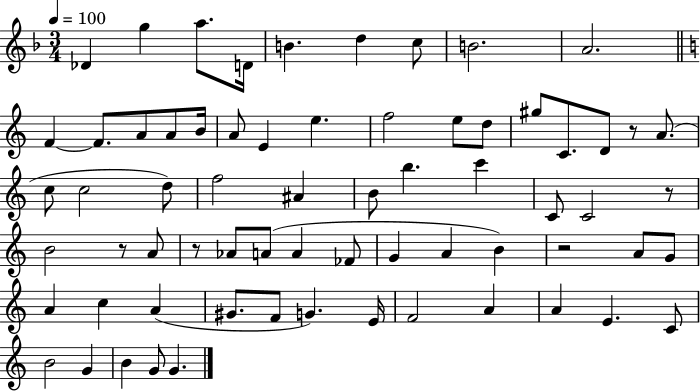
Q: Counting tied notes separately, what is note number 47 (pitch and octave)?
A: C5